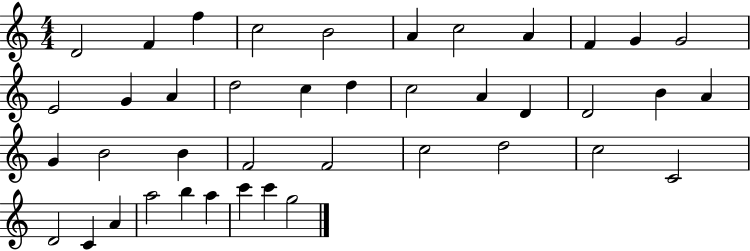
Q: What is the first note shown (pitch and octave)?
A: D4